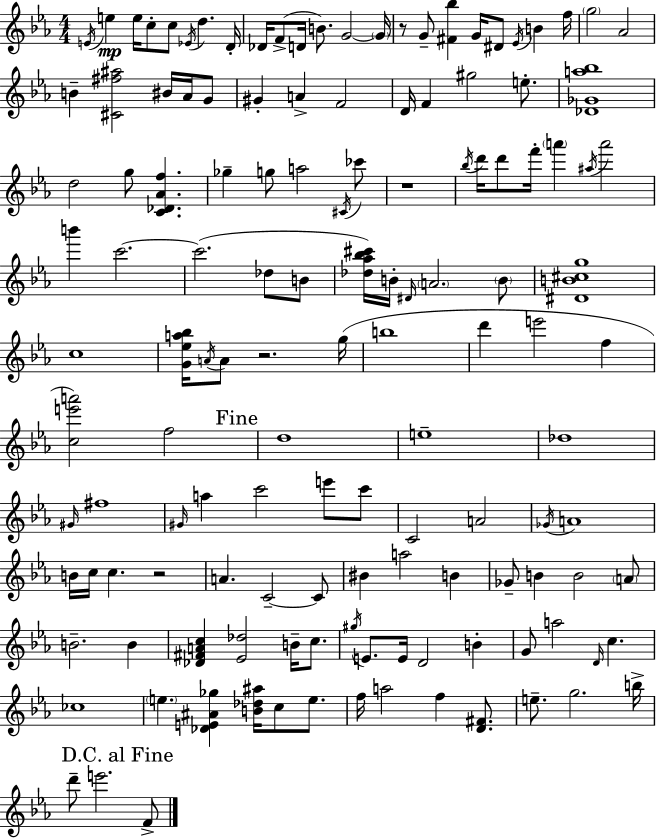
{
  \clef treble
  \numericTimeSignature
  \time 4/4
  \key c \minor
  \acciaccatura { e'16 }\mp e''4 e''16 c''8-. c''8 \acciaccatura { ees'16 } d''4. d'16-. | des'16 f'8->( d'16 b'8.) g'2~ \parenthesize g'16 | r8 g'8-- <fis' bes''>4 g'16 dis'8 \acciaccatura { ees'16 } b'4 f''16 | \parenthesize g''2 aes'2 | \break b'4-- <cis' fis'' ais''>2 bis'16 aes'16 g'8 | gis'4-. a'4-> f'2 | d'16 f'4 gis''2 e''8.-. | <des' ges' a'' bes''>1 | \break d''2 g''8 <c' des' aes' f''>4. | ges''4-- g''8 a''2 \acciaccatura { cis'16 } ces'''8 | r1 | \acciaccatura { bes''16 } d'''16 d'''8 f'''16-. \parenthesize a'''4 \acciaccatura { ais''16 } a'''2 | \break b'''4 c'''2.~ | c'''2.( des''8 b'8 | <des'' aes'' bes'' cis'''>16) b'16-. \grace { dis'16 } \parenthesize a'2. \parenthesize b'8 | <dis' b' cis'' g''>1 | \break c''1 | <g' ees'' a'' bes''>16 \acciaccatura { a'16 } a'8 r2. g''16( | b''1 | d'''4 e'''2 f''4 | \break <c'' e''' a'''>2) f''2 | \once \override Score.RehearsalMark.break-visibility = #begin-of-line-invisible \once \override Score.RehearsalMark.self-alignment-X = #RIGHT \mark "Fine" d''1 | e''1-- | des''1 | \break \grace { gis'16 } fis''1 | \grace { gis'16 } a''4 c'''2 e'''8 c'''8 | c'2 a'2 | \acciaccatura { ges'16 } a'1 | \break b'16 c''16 c''4. r2 | a'4. c'2--~ c'8 | bis'4 a''2 b'4 | ges'8-- b'4 b'2 \parenthesize a'8 | \break b'2.-- b'4 | <des' fis' a' c''>4 <ees' des''>2 b'16-- c''8. | \acciaccatura { gis''16 } e'8. e'16 d'2 b'4-. | g'8 a''2 \grace { d'16 } c''4. | \break ces''1 | \parenthesize e''4. <des' e' ais' ges''>4 <b' des'' ais''>16 c''8 e''8. | f''16 a''2 f''4 <d' fis'>8. | e''8.-- g''2. b''16-> | \break d'''8-- e'''2. f'8-> | \once \override Score.RehearsalMark.break-visibility = #begin-of-line-invisible \once \override Score.RehearsalMark.self-alignment-X = #RIGHT \mark "D.C. al Fine" \bar "|."
}